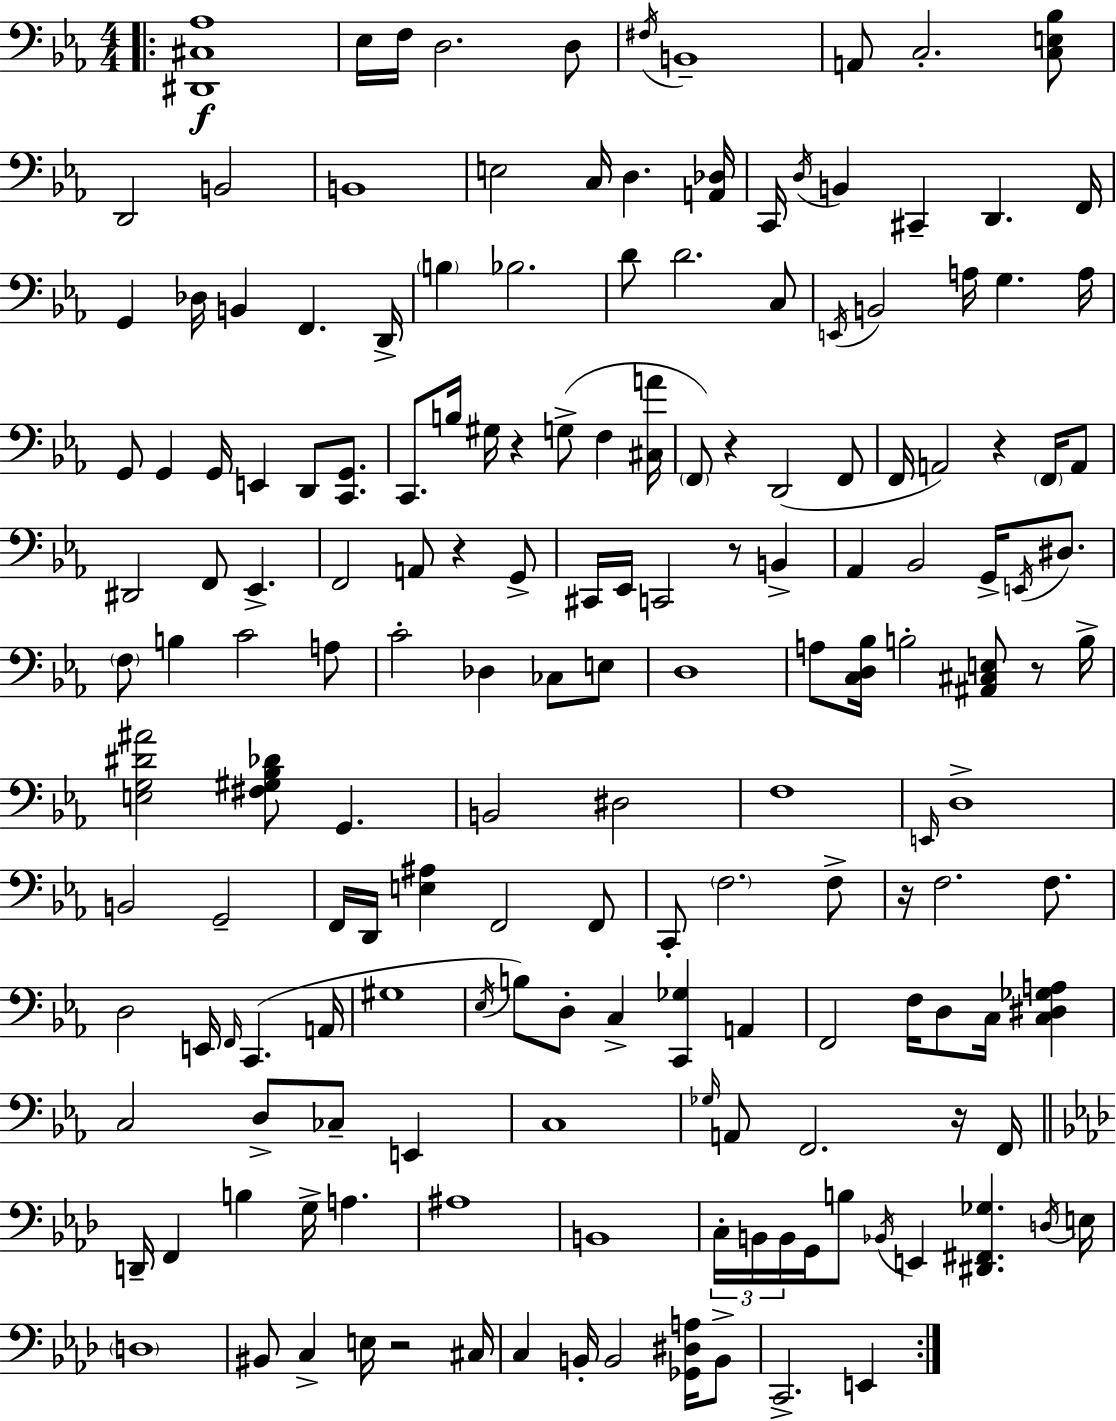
[D#2,C#3,Ab3]/w Eb3/s F3/s D3/h. D3/e {F#3/s} B2/w A2/e C3/h. [C3,E3,Bb3]/e D2/h B2/h B2/w E3/h C3/s D3/q. [A2,Db3]/s C2/s {D3/s} B2/q C#2/q D2/q. F2/s G2/q Db3/s B2/q F2/q. D2/s B3/q Bb3/h. D4/e D4/h. C3/e {E2/s} B2/h A3/s G3/q. A3/s G2/e G2/q G2/s E2/q D2/e [C2,G2]/e. C2/e. B3/s G#3/s R/q G3/e F3/q [C#3,A4]/s F2/e R/q D2/h F2/e F2/s A2/h R/q F2/s A2/e D#2/h F2/e Eb2/q. F2/h A2/e R/q G2/e C#2/s Eb2/s C2/h R/e B2/q Ab2/q Bb2/h G2/s {E2/s} D#3/e. F3/e B3/q C4/h A3/e C4/h Db3/q Cb3/e E3/e D3/w A3/e [C3,D3,Bb3]/s B3/h [A#2,C#3,E3]/e R/e B3/s [E3,G3,D#4,A#4]/h [F#3,G#3,Bb3,Db4]/e G2/q. B2/h D#3/h F3/w {E2/s} D3/w B2/h G2/h F2/s D2/s [E3,A#3]/q F2/h F2/e C2/e F3/h. F3/e R/s F3/h. F3/e. D3/h E2/s {F2/s} C2/q. A2/s G#3/w {Eb3/s} B3/e D3/e C3/q [C2,Gb3]/q A2/q F2/h F3/s D3/e C3/s [C3,D#3,Gb3,A3]/q C3/h D3/e Cb3/e E2/q C3/w {Gb3/s} A2/e F2/h. R/s F2/s D2/s F2/q B3/q G3/s A3/q. A#3/w B2/w 3(C3/s B2/s B2/s) G2/s B3/e {Bb2/s} E2/q [D#2,F#2,Gb3]/q. {D3/s} E3/s D3/w B#2/e C3/q E3/s R/h C#3/s C3/q B2/s B2/h [Gb2,D#3,A3]/s B2/e C2/h. E2/q